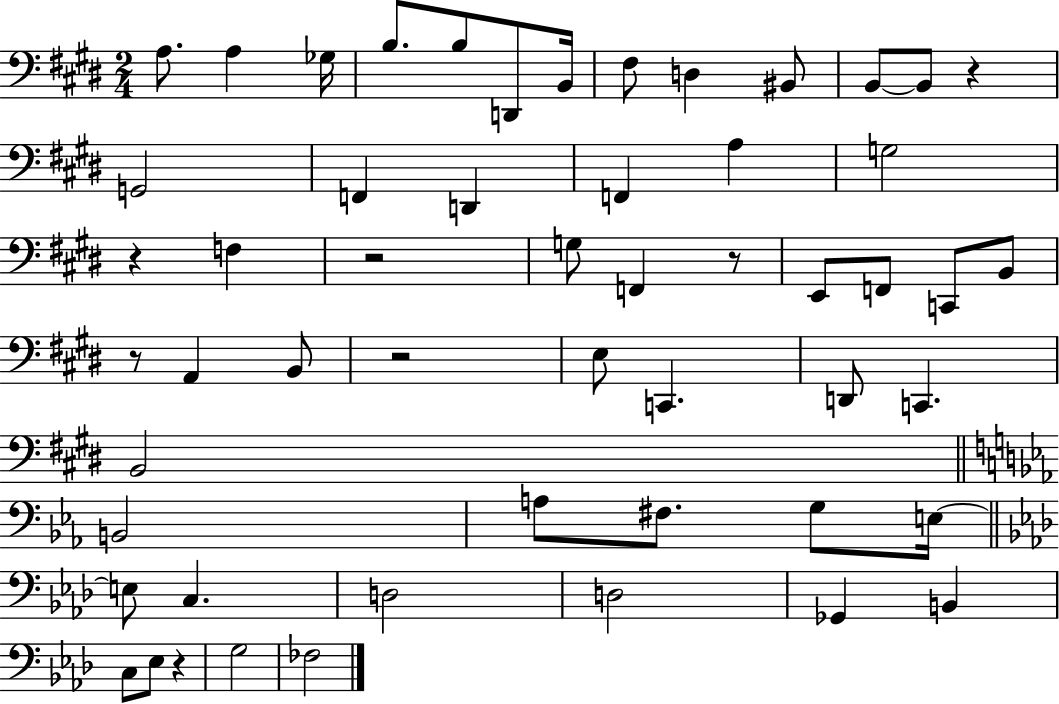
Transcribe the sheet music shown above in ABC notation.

X:1
T:
M:2/4
L:1/8
K:E clef=bass
A,3/2 A,2 _G,/2 | B,3/2 B, =D,, B,,/2 | F, =D,2 ^B,, | B,,- B,, z2 |
=G,,4 | =F,,2 =D,,2 | =F,,2 A,2 | =G,4 |
z2 =F,2 | z4 | =G, =F,,2 z | E,, =F,, =C,, B,, |
z A,,2 B,, | z4 | E, =C,,3 | =D,, =C,,3 |
B,,4 ||
K:Eb clef=bass
=B,,4 | =A, ^F,3/2 G, =E,/2- ||
K:Ab clef=bass
=E, C,3 | =D,4 | =D,4 | _G,,2 =B,,2 |
C, E, z2 | G,4 | _F,4 |]